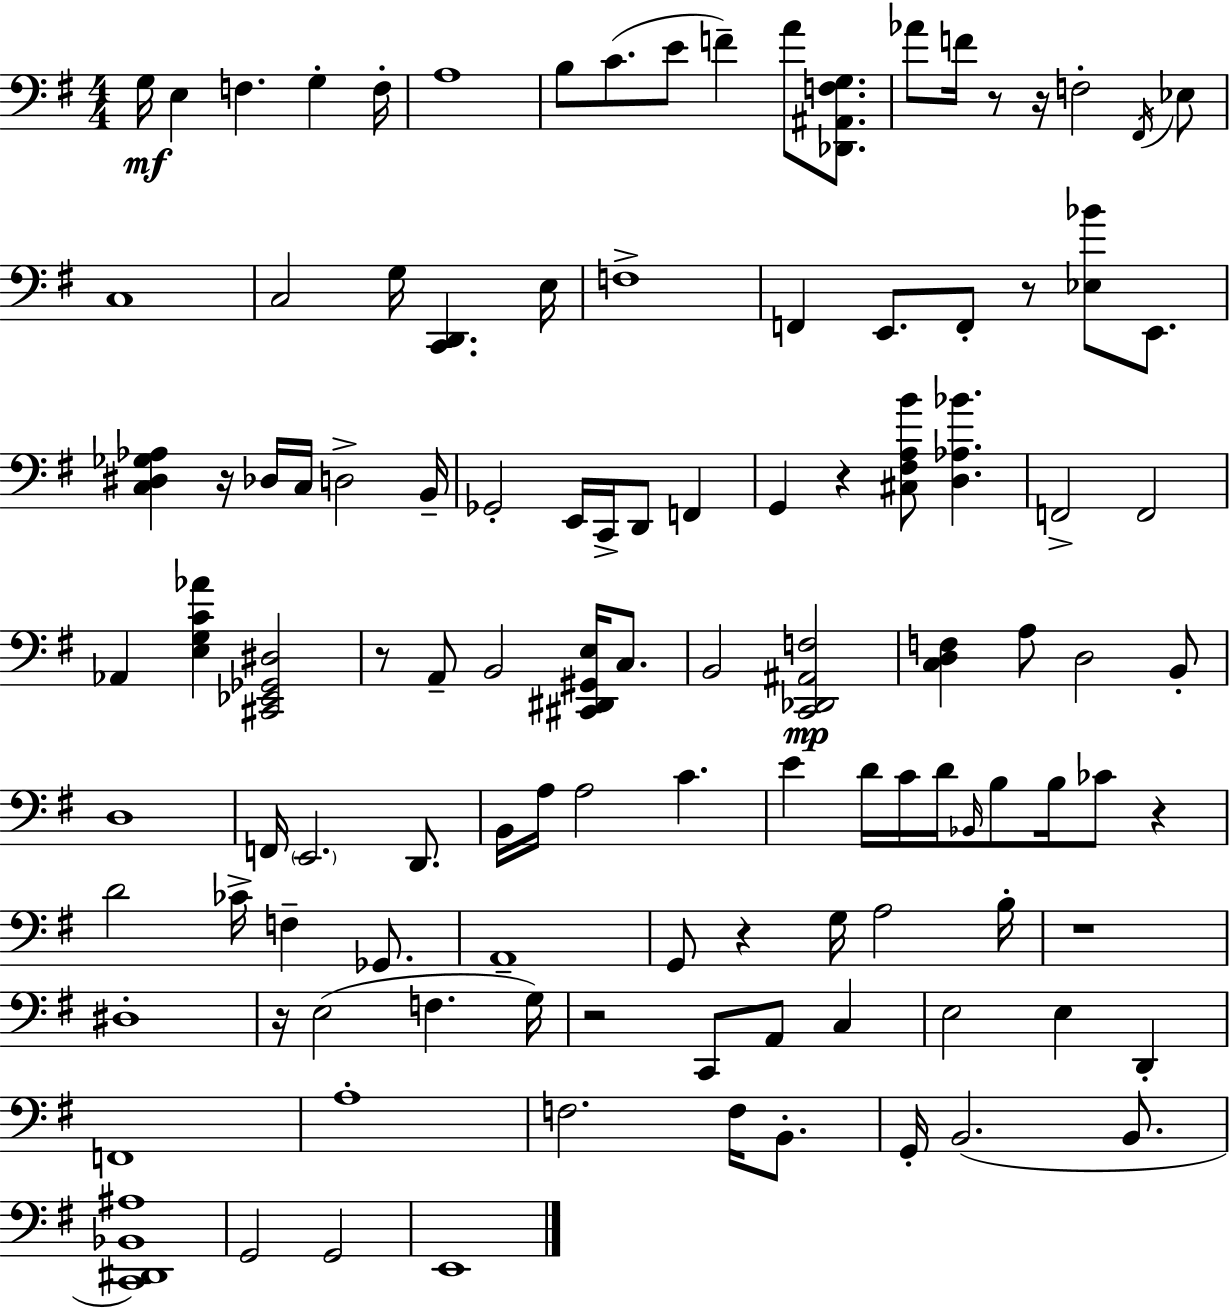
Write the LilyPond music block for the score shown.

{
  \clef bass
  \numericTimeSignature
  \time 4/4
  \key e \minor
  g16\mf e4 f4. g4-. f16-. | a1 | b8 c'8.( e'8 f'4--) a'8 <des, ais, f g>8. | aes'8 f'16 r8 r16 f2-. \acciaccatura { fis,16 } ees8 | \break c1 | c2 g16 <c, d,>4. e16 | f1-> | f,4 e,8. f,8-. r8 <ees bes'>8 e,8. | \break <c dis ges aes>4 r16 des16 c16 d2-> b,16-- | ges,2-. e,16 c,16-> d,8 f,4 | g,4 r4 <cis fis a b'>8 <d aes bes'>4. | f,2-> f,2 | \break aes,4 <e g c' aes'>4 <cis, ees, ges, dis>2 | r8 a,8-- b,2 <cis, dis, gis, e>16 c8. | b,2 <c, des, ais, f>2\mp | <c d f>4 a8 d2 b,8-. | \break d1 | f,16 \parenthesize e,2. d,8. | b,16 a16 a2 c'4. | e'4 d'16 c'16 d'16 \grace { bes,16 } b8 b16 ces'8 r4 | \break d'2 ces'16-> f4-- ges,8. | a,1-- | g,8 r4 g16 a2 b16-. | r1 | \break dis1-. | r16 e2( f4. g16) | r2 c,8 a,8 c4 | e2 e4 d,4-. | \break f,1 | a1-. | f2. f16 b,8.-. | g,16-. b,2.( b,8. | \break <c, dis, bes, ais>1) | g,2 g,2 | e,1 | \bar "|."
}